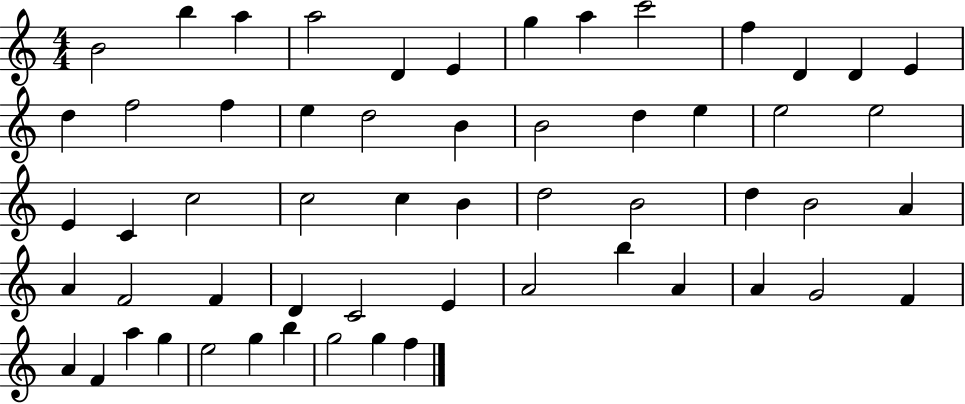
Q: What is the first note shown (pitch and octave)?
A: B4